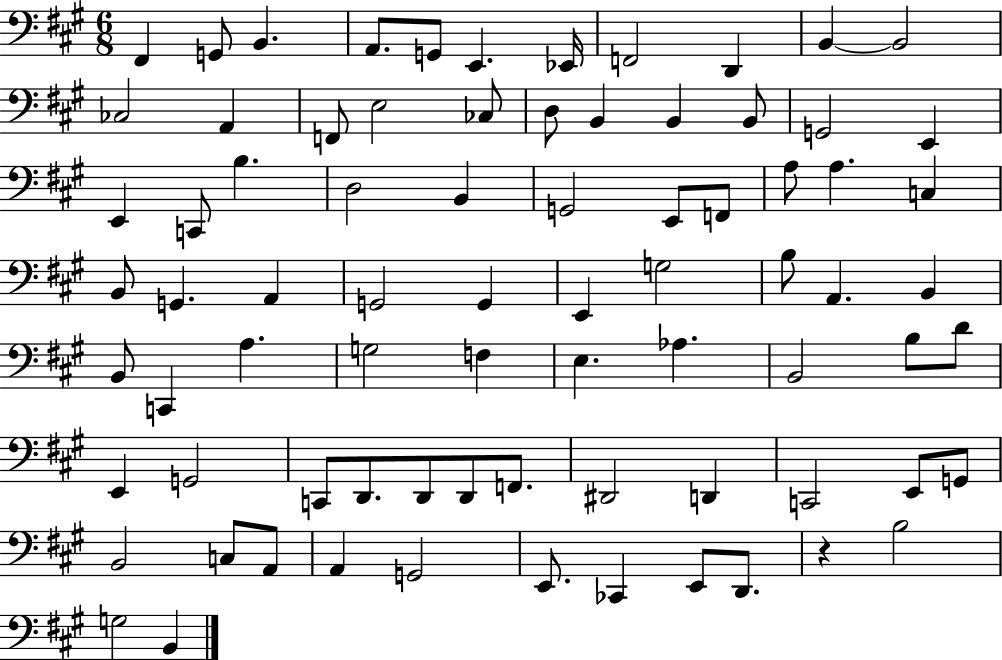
F#2/q G2/e B2/q. A2/e. G2/e E2/q. Eb2/s F2/h D2/q B2/q B2/h Cb3/h A2/q F2/e E3/h Cb3/e D3/e B2/q B2/q B2/e G2/h E2/q E2/q C2/e B3/q. D3/h B2/q G2/h E2/e F2/e A3/e A3/q. C3/q B2/e G2/q. A2/q G2/h G2/q E2/q G3/h B3/e A2/q. B2/q B2/e C2/q A3/q. G3/h F3/q E3/q. Ab3/q. B2/h B3/e D4/e E2/q G2/h C2/e D2/e. D2/e D2/e F2/e. D#2/h D2/q C2/h E2/e G2/e B2/h C3/e A2/e A2/q G2/h E2/e. Cb2/q E2/e D2/e. R/q B3/h G3/h B2/q